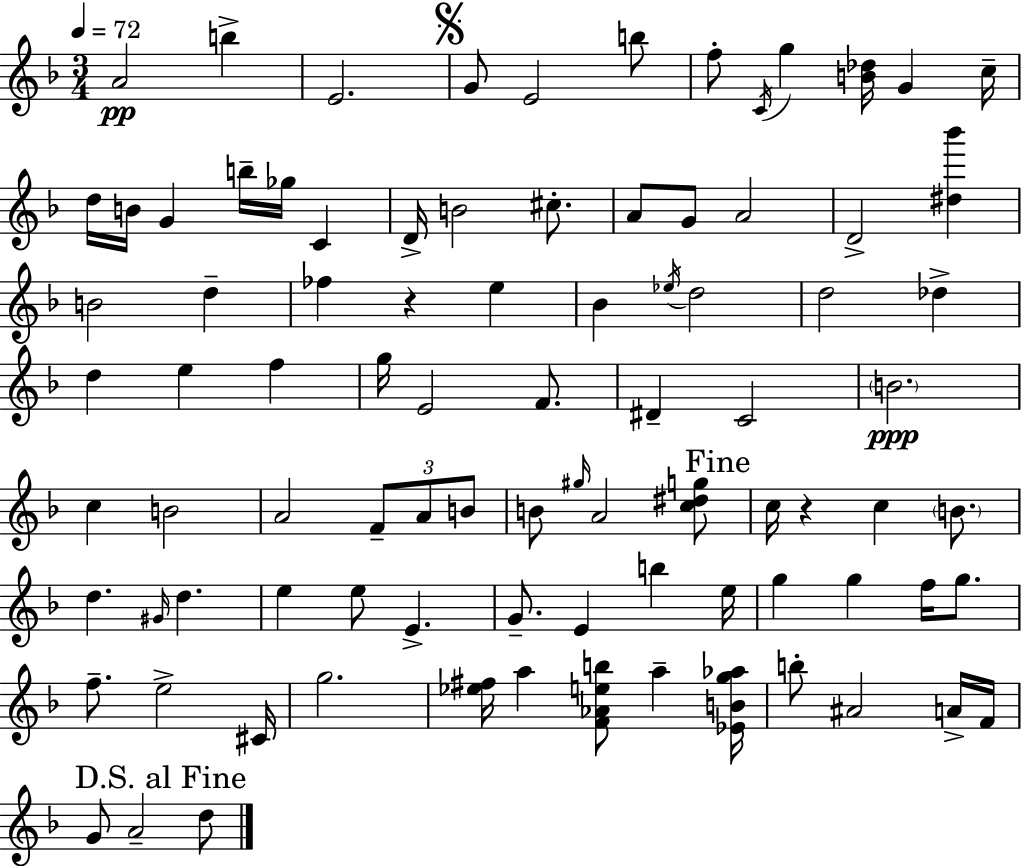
X:1
T:
M:3/4
L:1/8
Q:1/4=72
K:Dm
!pp!A4 !accent!=b2 | E6 !segno!| G E4 =b | .f {/C/2} g2 [=B_d]/2 G2 !tenuto!c/2 |
d/2 =B/2 G2 !tenuto!=b/2 _g/2 C2 | !accent!D/2 =B4 .^c3/2 | A G A4 | !accent!D4 [^db']2 |
=B4 !tenuto!d2 | _f2 z2 e2 | B2 {/_e/2} d4 | d4 !accent!_d2 |
d2 e2 f2 | g/2 E4 F3/2 | !tenuto!^D2 C4 | !ppp!=B6 |
c2 =B4 | A4 (3!tenuto!F A =B | =B {^g/2} A4 [c^d=g] "^Fine"| c/2 z2 c2 =B3/2 |
d3 {^G/2} d3 | e2 e !accent!E3 | !tenuto!G3/2 E2 =b2 e/2 | g2 g2 f/2 g3/2 |
!tenuto!f3/2 !accent!e4 ^C/2 | g6 | [_e^f]/2 a2 [=F_A=e=b] !tenuto!=a2 [_E=Bg_a]/2 | .=b ^A4 !accent!=A/2 F/2 |
G !tenuto!A4 d "^D.S. al Fine"|]